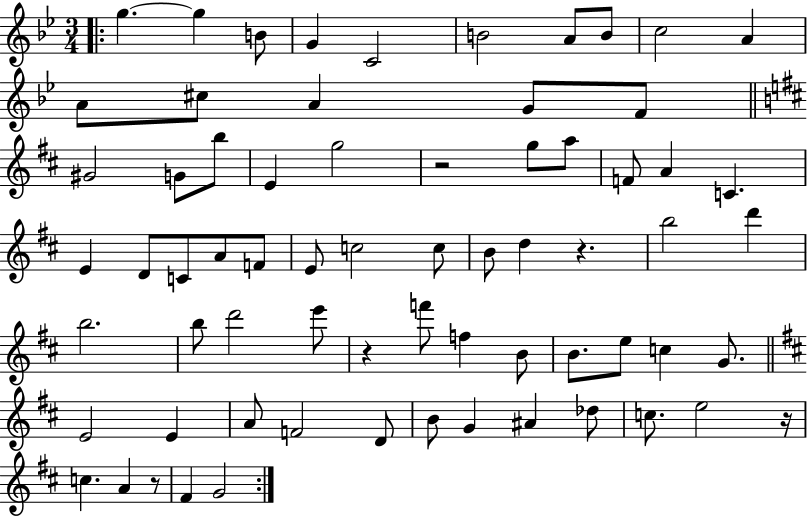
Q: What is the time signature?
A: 3/4